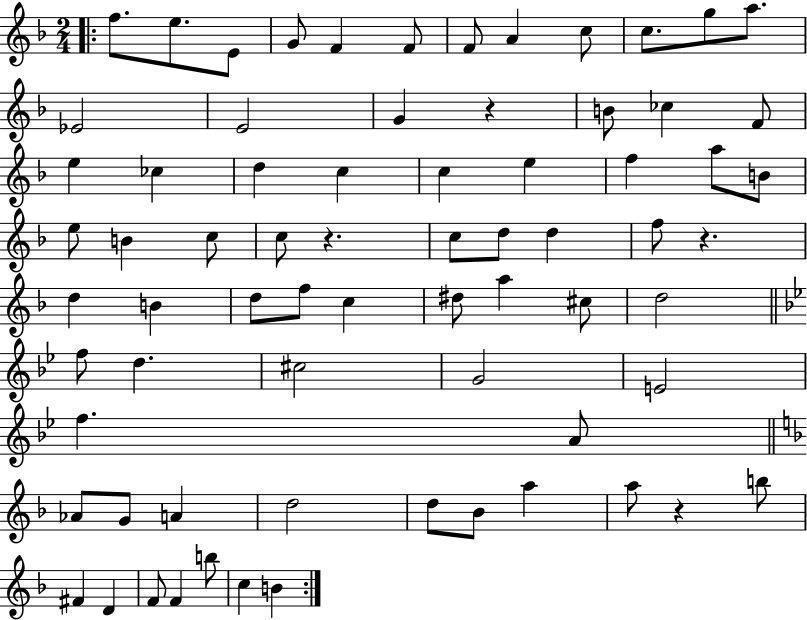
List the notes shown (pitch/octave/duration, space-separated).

F5/e. E5/e. E4/e G4/e F4/q F4/e F4/e A4/q C5/e C5/e. G5/e A5/e. Eb4/h E4/h G4/q R/q B4/e Cb5/q F4/e E5/q Cb5/q D5/q C5/q C5/q E5/q F5/q A5/e B4/e E5/e B4/q C5/e C5/e R/q. C5/e D5/e D5/q F5/e R/q. D5/q B4/q D5/e F5/e C5/q D#5/e A5/q C#5/e D5/h F5/e D5/q. C#5/h G4/h E4/h F5/q. A4/e Ab4/e G4/e A4/q D5/h D5/e Bb4/e A5/q A5/e R/q B5/e F#4/q D4/q F4/e F4/q B5/e C5/q B4/q